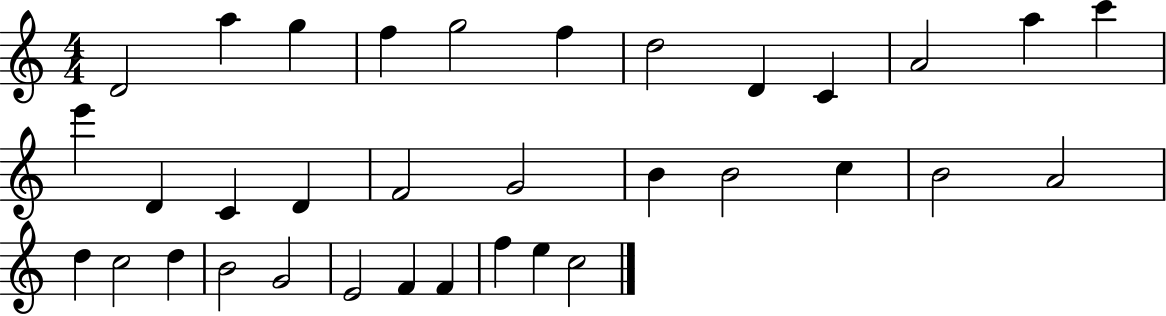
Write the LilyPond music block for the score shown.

{
  \clef treble
  \numericTimeSignature
  \time 4/4
  \key c \major
  d'2 a''4 g''4 | f''4 g''2 f''4 | d''2 d'4 c'4 | a'2 a''4 c'''4 | \break e'''4 d'4 c'4 d'4 | f'2 g'2 | b'4 b'2 c''4 | b'2 a'2 | \break d''4 c''2 d''4 | b'2 g'2 | e'2 f'4 f'4 | f''4 e''4 c''2 | \break \bar "|."
}